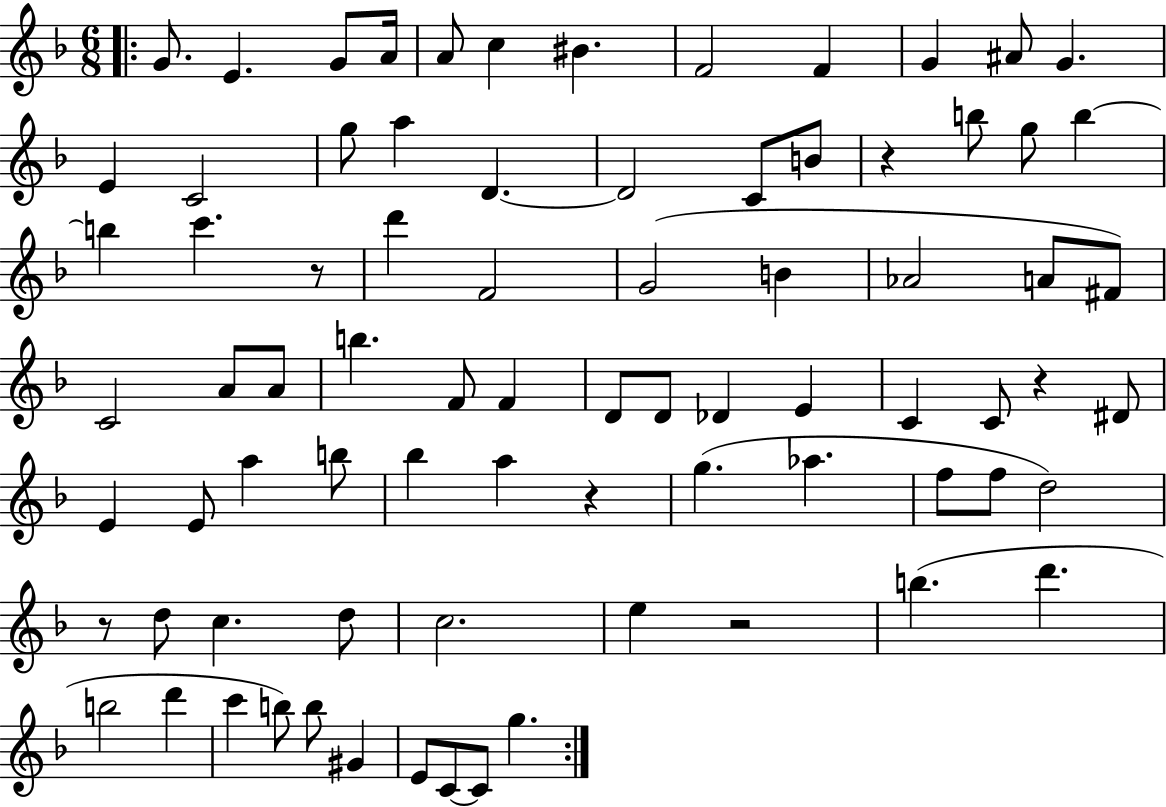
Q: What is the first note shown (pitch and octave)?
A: G4